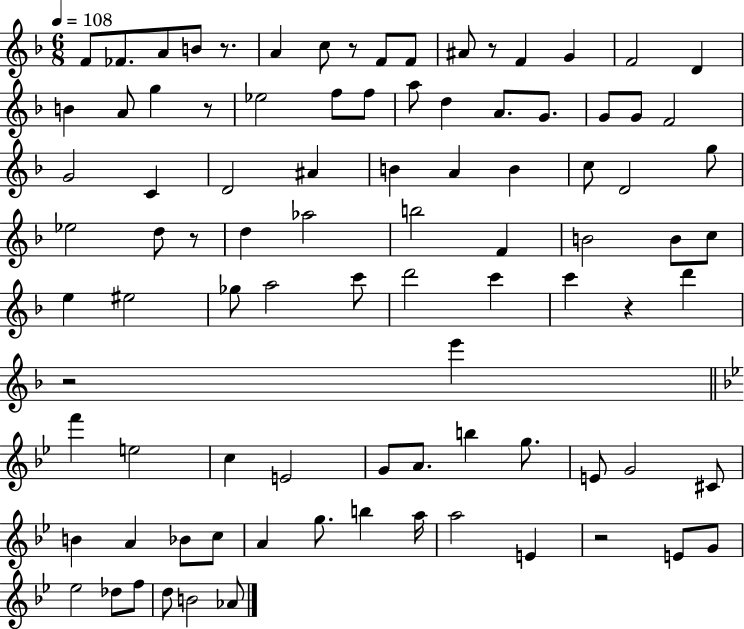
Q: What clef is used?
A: treble